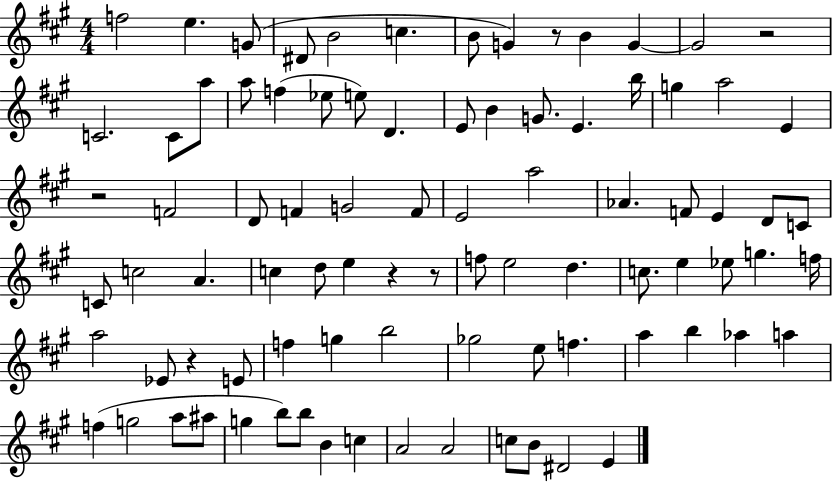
X:1
T:
M:4/4
L:1/8
K:A
=f4 e3 (=G | ^D B4 =c3 | B =G2) z B2 =G2- | =G4 z4 |
=C6 =C a | a (=f2 _e =e) D3 | E B2 =G3/2 E3 b/2 | =g2 a4 E2 |
z4 =F4 | D =F2 =G4 =F | E4 a4 | _A3 =F E2 D =C |
=C =c4 A3 | =c2 d e2 z2 z | =f e4 d3 | =c3/2 e2 _e =g3 =f/2 |
a4 _E z2 =E | =f2 =g2 b4 | _g4 e =f3 | a2 b2 _a2 =a2 |
(=f2 =g4 a ^a | =g2 b) b B2 =c2 | A4 A4 | =c B ^D4 E2 |]